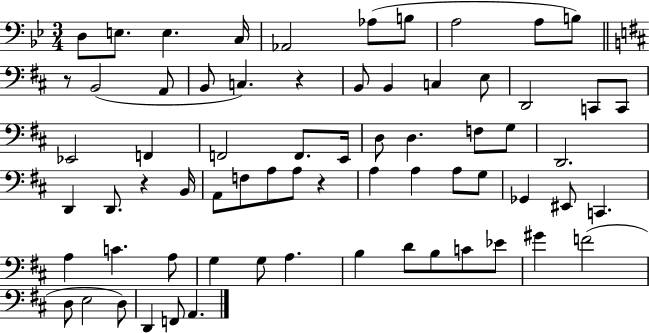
D3/e E3/e. E3/q. C3/s Ab2/h Ab3/e B3/e A3/h A3/e B3/e R/e B2/h A2/e B2/e C3/q. R/q B2/e B2/q C3/q E3/e D2/h C2/e C2/e Eb2/h F2/q F2/h F2/e. E2/s D3/e D3/q. F3/e G3/e D2/h. D2/q D2/e. R/q B2/s A2/e F3/e A3/e A3/e R/q A3/q A3/q A3/e G3/e Gb2/q E#2/e C2/q. A3/q C4/q. A3/e G3/q G3/e A3/q. B3/q D4/e B3/e C4/e Eb4/e G#4/q F4/h D3/e E3/h D3/e D2/q F2/e A2/q.